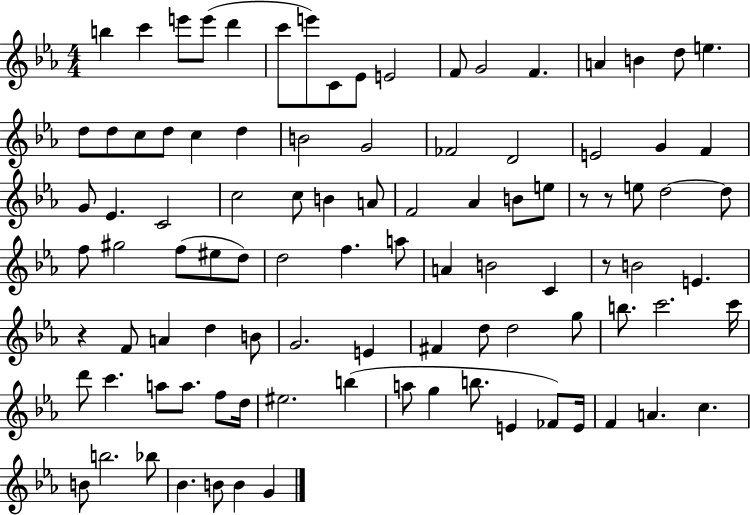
{
  \clef treble
  \numericTimeSignature
  \time 4/4
  \key ees \major
  b''4 c'''4 e'''8 e'''8( d'''4 | c'''8 e'''8) c'8 ees'8 e'2 | f'8 g'2 f'4. | a'4 b'4 d''8 e''4. | \break d''8 d''8 c''8 d''8 c''4 d''4 | b'2 g'2 | fes'2 d'2 | e'2 g'4 f'4 | \break g'8 ees'4. c'2 | c''2 c''8 b'4 a'8 | f'2 aes'4 b'8 e''8 | r8 r8 e''8 d''2~ d''8 | \break f''8 gis''2 f''8( eis''8 d''8) | d''2 f''4. a''8 | a'4 b'2 c'4 | r8 b'2 e'4. | \break r4 f'8 a'4 d''4 b'8 | g'2. e'4 | fis'4 d''8 d''2 g''8 | b''8. c'''2. c'''16 | \break d'''8 c'''4. a''8 a''8. f''8 d''16 | eis''2. b''4( | a''8 g''4 b''8. e'4 fes'8) e'16 | f'4 a'4. c''4. | \break b'8 b''2. bes''8 | bes'4. b'8 b'4 g'4 | \bar "|."
}